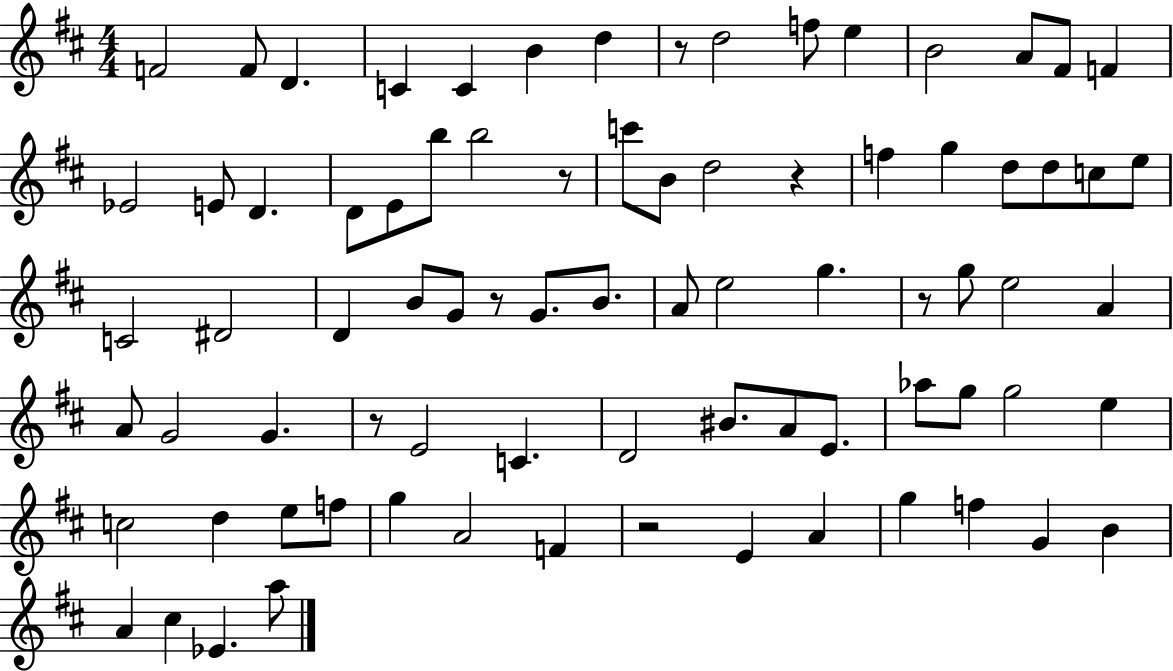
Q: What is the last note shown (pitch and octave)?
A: A5